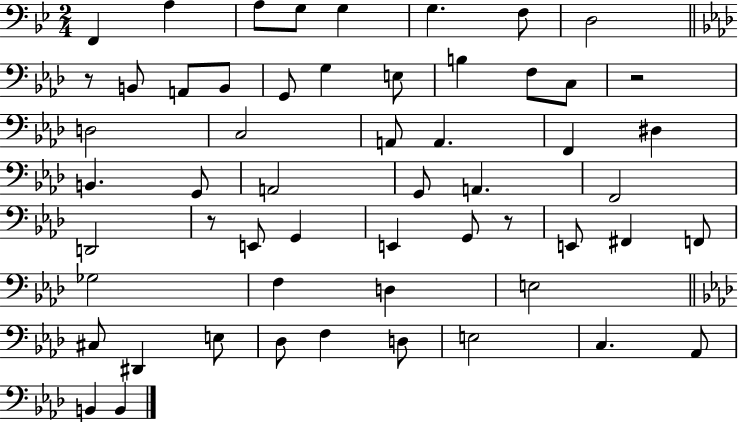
{
  \clef bass
  \numericTimeSignature
  \time 2/4
  \key bes \major
  f,4 a4 | a8 g8 g4 | g4. f8 | d2 | \break \bar "||" \break \key f \minor r8 b,8 a,8 b,8 | g,8 g4 e8 | b4 f8 c8 | r2 | \break d2 | c2 | a,8 a,4. | f,4 dis4 | \break b,4. g,8 | a,2 | g,8 a,4. | f,2 | \break d,2 | r8 e,8 g,4 | e,4 g,8 r8 | e,8 fis,4 f,8 | \break ges2 | f4 d4 | e2 | \bar "||" \break \key aes \major cis8 dis,4 e8 | des8 f4 d8 | e2 | c4. aes,8 | \break b,4 b,4 | \bar "|."
}